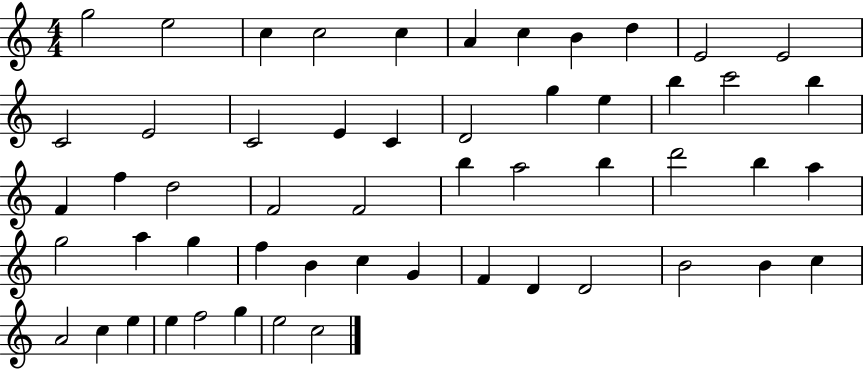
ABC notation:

X:1
T:
M:4/4
L:1/8
K:C
g4 e4 | c2 c4 c2 | A2 c2 B2 d2 | E4 E4 |
C4 E4 | C4 E2 C2 | D4 g2 e2 | b2 c'4 b2 |
F2 f2 d4 | F4 F4 | b2 a4 b2 | d'4 b2 a2 |
g4 a2 g2 | f2 B2 c2 G2 | F2 D2 D4 | B4 B2 c2 |
A4 c2 e2 | e2 f4 g2 | e4 c4 |]